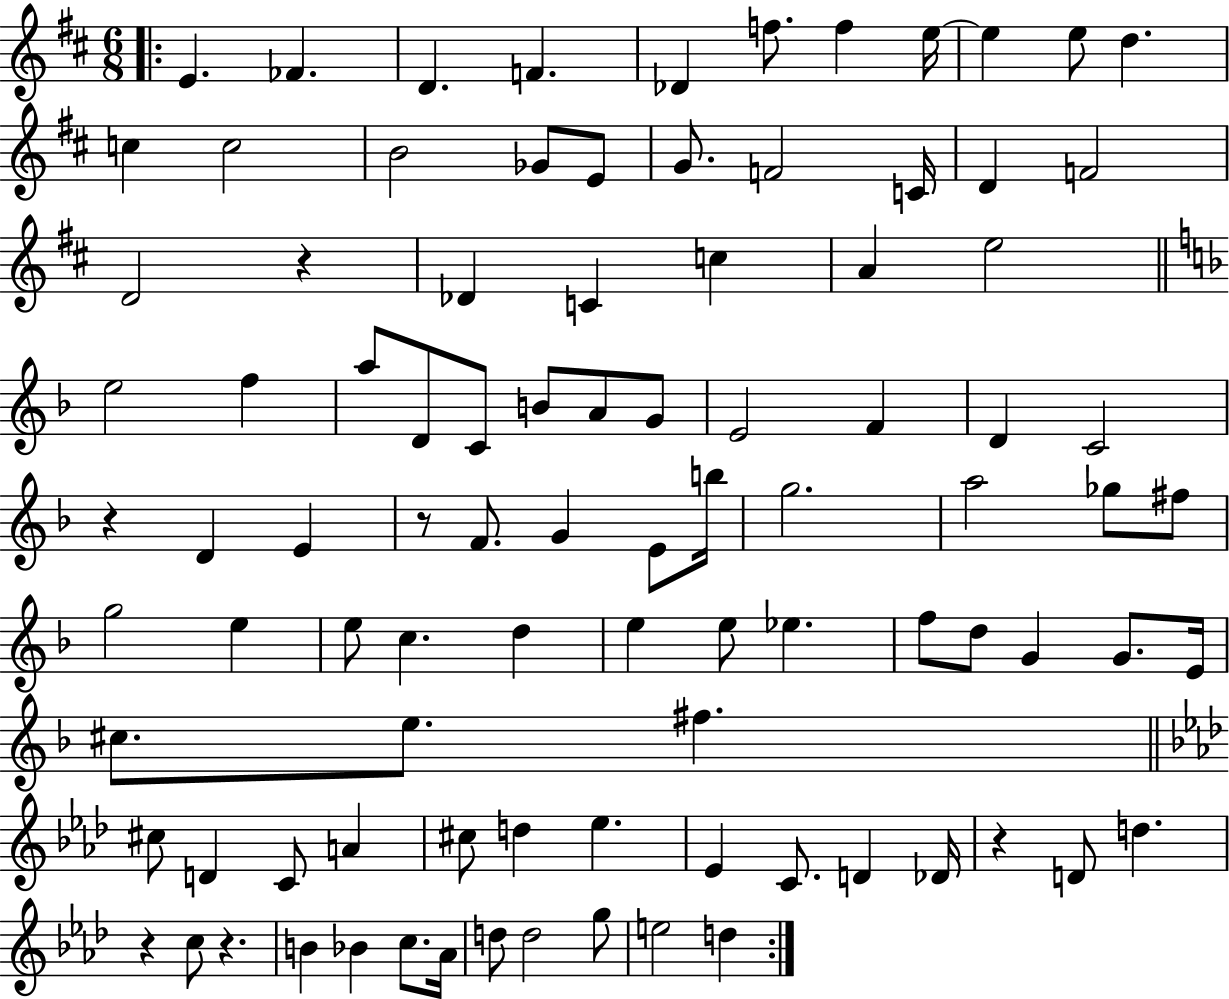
{
  \clef treble
  \numericTimeSignature
  \time 6/8
  \key d \major
  \repeat volta 2 { \bar ".|:" e'4. fes'4. | d'4. f'4. | des'4 f''8. f''4 e''16~ | e''4 e''8 d''4. | \break c''4 c''2 | b'2 ges'8 e'8 | g'8. f'2 c'16 | d'4 f'2 | \break d'2 r4 | des'4 c'4 c''4 | a'4 e''2 | \bar "||" \break \key f \major e''2 f''4 | a''8 d'8 c'8 b'8 a'8 g'8 | e'2 f'4 | d'4 c'2 | \break r4 d'4 e'4 | r8 f'8. g'4 e'8 b''16 | g''2. | a''2 ges''8 fis''8 | \break g''2 e''4 | e''8 c''4. d''4 | e''4 e''8 ees''4. | f''8 d''8 g'4 g'8. e'16 | \break cis''8. e''8. fis''4. | \bar "||" \break \key aes \major cis''8 d'4 c'8 a'4 | cis''8 d''4 ees''4. | ees'4 c'8. d'4 des'16 | r4 d'8 d''4. | \break r4 c''8 r4. | b'4 bes'4 c''8. aes'16 | d''8 d''2 g''8 | e''2 d''4 | \break }
}